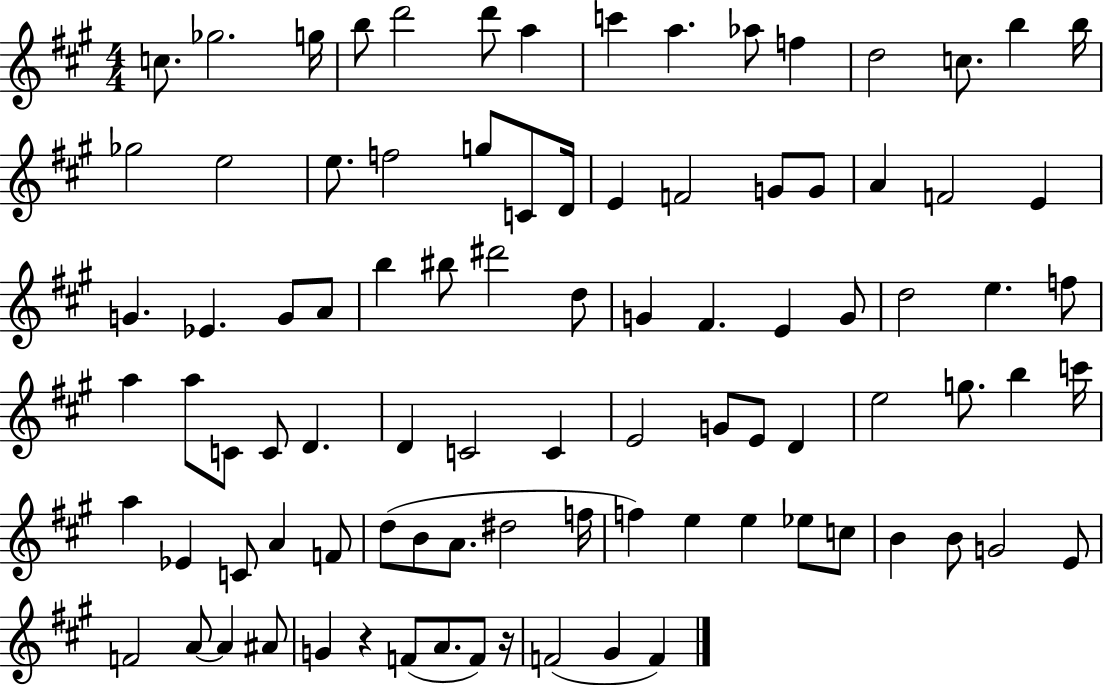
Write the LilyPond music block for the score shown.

{
  \clef treble
  \numericTimeSignature
  \time 4/4
  \key a \major
  c''8. ges''2. g''16 | b''8 d'''2 d'''8 a''4 | c'''4 a''4. aes''8 f''4 | d''2 c''8. b''4 b''16 | \break ges''2 e''2 | e''8. f''2 g''8 c'8 d'16 | e'4 f'2 g'8 g'8 | a'4 f'2 e'4 | \break g'4. ees'4. g'8 a'8 | b''4 bis''8 dis'''2 d''8 | g'4 fis'4. e'4 g'8 | d''2 e''4. f''8 | \break a''4 a''8 c'8 c'8 d'4. | d'4 c'2 c'4 | e'2 g'8 e'8 d'4 | e''2 g''8. b''4 c'''16 | \break a''4 ees'4 c'8 a'4 f'8 | d''8( b'8 a'8. dis''2 f''16 | f''4) e''4 e''4 ees''8 c''8 | b'4 b'8 g'2 e'8 | \break f'2 a'8~ a'4 ais'8 | g'4 r4 f'8( a'8. f'8) r16 | f'2( gis'4 f'4) | \bar "|."
}